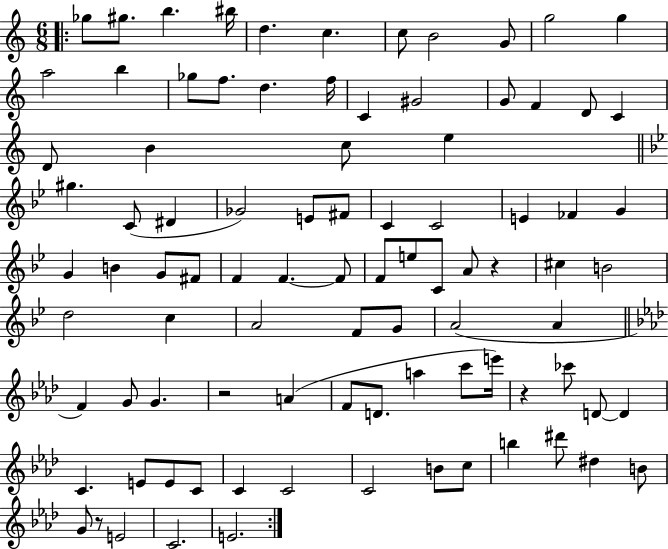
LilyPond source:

{
  \clef treble
  \numericTimeSignature
  \time 6/8
  \key c \major
  \repeat volta 2 { \bar ".|:" ges''8 gis''8. b''4. bis''16 | d''4. c''4. | c''8 b'2 g'8 | g''2 g''4 | \break a''2 b''4 | ges''8 f''8. d''4. f''16 | c'4 gis'2 | g'8 f'4 d'8 c'4 | \break d'8 b'4 c''8 e''4 | \bar "||" \break \key bes \major gis''4. c'8( dis'4 | ges'2) e'8 fis'8 | c'4 c'2 | e'4 fes'4 g'4 | \break g'4 b'4 g'8 fis'8 | f'4 f'4.~ f'8 | f'8 e''8 c'8 a'8 r4 | cis''4 b'2 | \break d''2 c''4 | a'2 f'8 g'8 | a'2( a'4 | \bar "||" \break \key aes \major f'4) g'8 g'4. | r2 a'4( | f'8 d'8. a''4 c'''8 e'''16) | r4 ces'''8 d'8~ d'4 | \break c'4. e'8 e'8 c'8 | c'4 c'2 | c'2 b'8 c''8 | b''4 dis'''8 dis''4 b'8 | \break g'8 r8 e'2 | c'2. | e'2. | }
}